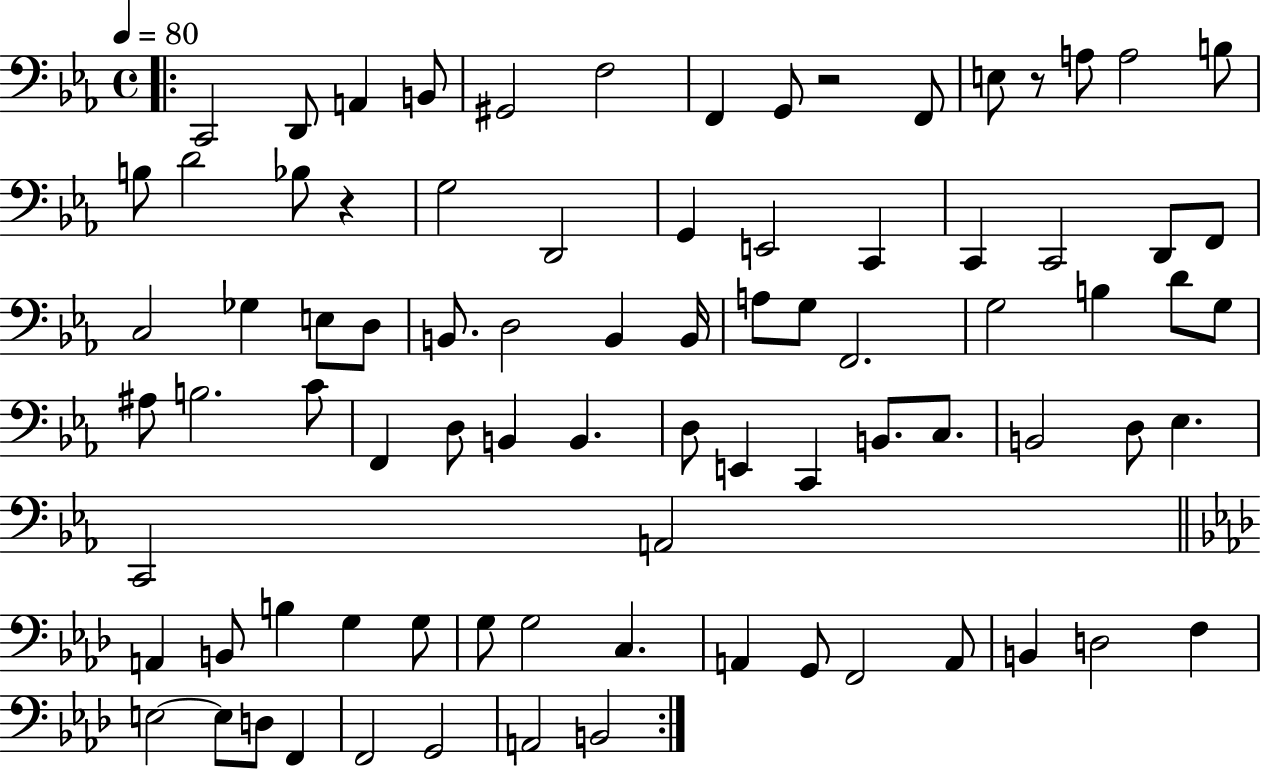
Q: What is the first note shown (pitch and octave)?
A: C2